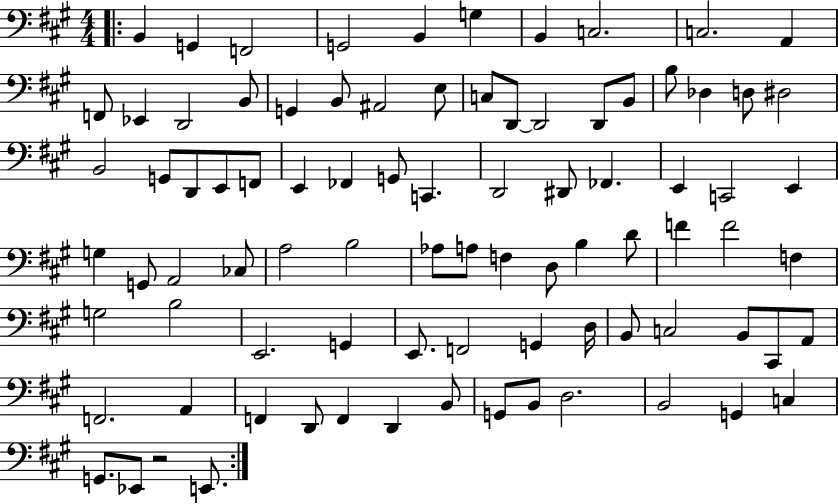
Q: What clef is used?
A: bass